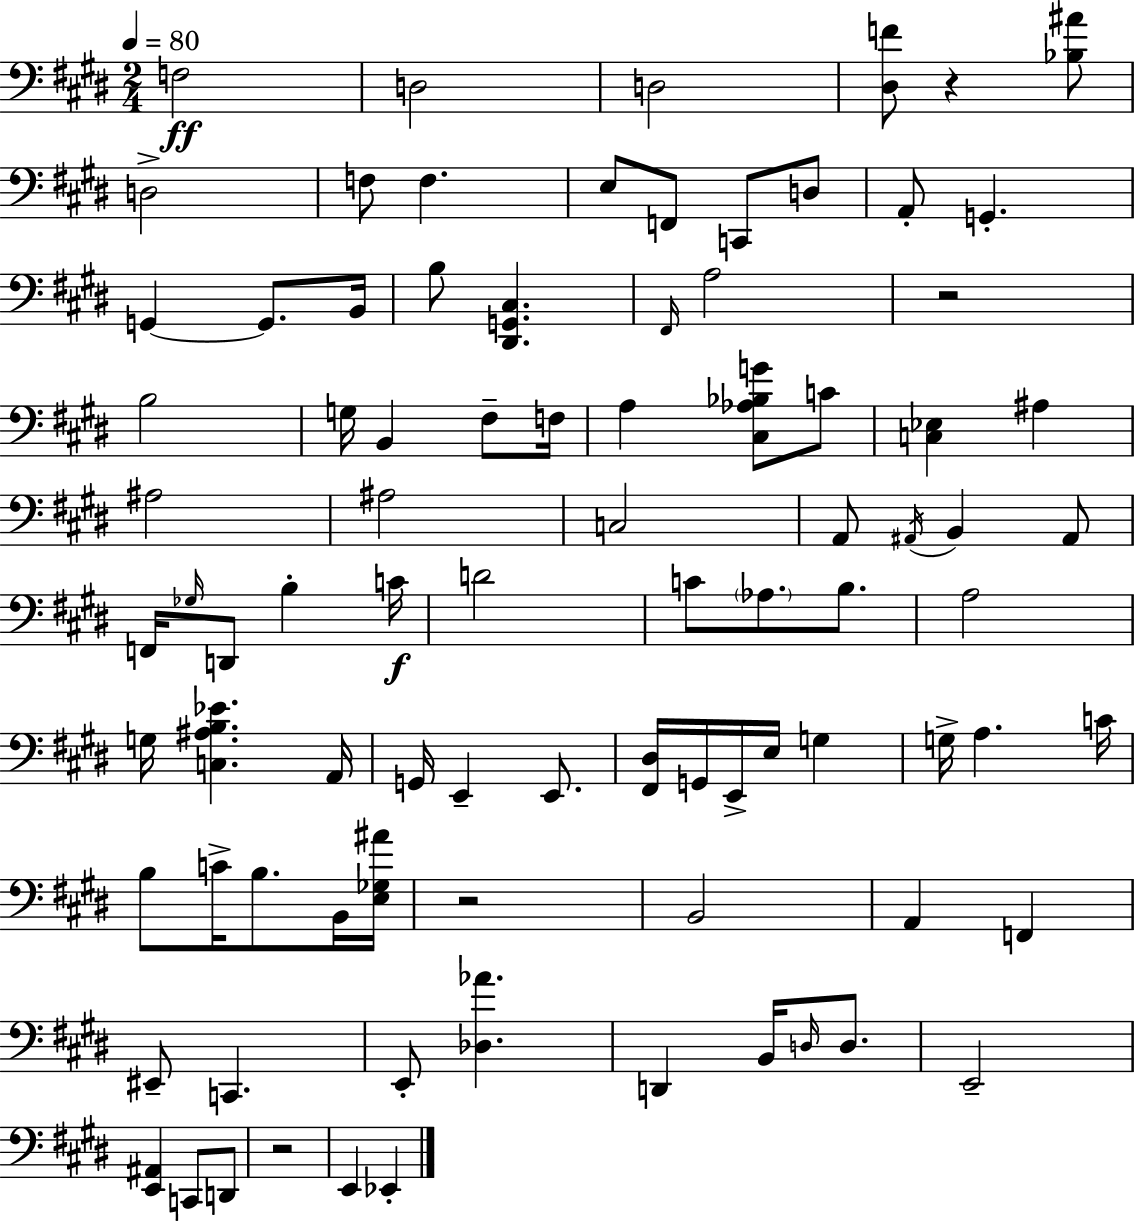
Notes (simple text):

F3/h D3/h D3/h [D#3,F4]/e R/q [Bb3,A#4]/e D3/h F3/e F3/q. E3/e F2/e C2/e D3/e A2/e G2/q. G2/q G2/e. B2/s B3/e [D#2,G2,C#3]/q. {F#2/s} A3/h R/h B3/h G3/s B2/q F#3/e F3/s A3/q [C#3,Ab3,Bb3,G4]/e C4/e [C3,Eb3]/q A#3/q A#3/h A#3/h C3/h A2/e {A#2/s} B2/q A#2/e F2/s {Gb3/s} D2/e B3/q C4/s D4/h C4/e Ab3/e. B3/e. A3/h G3/s [C3,A#3,B3,Eb4]/q. A2/s G2/s E2/q E2/e. [F#2,D#3]/s G2/s E2/s E3/s G3/q G3/s A3/q. C4/s B3/e C4/s B3/e. B2/s [E3,Gb3,A#4]/s R/h B2/h A2/q F2/q E#2/e C2/q. E2/e [Db3,Ab4]/q. D2/q B2/s {D3/s} D3/e. E2/h [E2,A#2]/q C2/e D2/e R/h E2/q Eb2/q